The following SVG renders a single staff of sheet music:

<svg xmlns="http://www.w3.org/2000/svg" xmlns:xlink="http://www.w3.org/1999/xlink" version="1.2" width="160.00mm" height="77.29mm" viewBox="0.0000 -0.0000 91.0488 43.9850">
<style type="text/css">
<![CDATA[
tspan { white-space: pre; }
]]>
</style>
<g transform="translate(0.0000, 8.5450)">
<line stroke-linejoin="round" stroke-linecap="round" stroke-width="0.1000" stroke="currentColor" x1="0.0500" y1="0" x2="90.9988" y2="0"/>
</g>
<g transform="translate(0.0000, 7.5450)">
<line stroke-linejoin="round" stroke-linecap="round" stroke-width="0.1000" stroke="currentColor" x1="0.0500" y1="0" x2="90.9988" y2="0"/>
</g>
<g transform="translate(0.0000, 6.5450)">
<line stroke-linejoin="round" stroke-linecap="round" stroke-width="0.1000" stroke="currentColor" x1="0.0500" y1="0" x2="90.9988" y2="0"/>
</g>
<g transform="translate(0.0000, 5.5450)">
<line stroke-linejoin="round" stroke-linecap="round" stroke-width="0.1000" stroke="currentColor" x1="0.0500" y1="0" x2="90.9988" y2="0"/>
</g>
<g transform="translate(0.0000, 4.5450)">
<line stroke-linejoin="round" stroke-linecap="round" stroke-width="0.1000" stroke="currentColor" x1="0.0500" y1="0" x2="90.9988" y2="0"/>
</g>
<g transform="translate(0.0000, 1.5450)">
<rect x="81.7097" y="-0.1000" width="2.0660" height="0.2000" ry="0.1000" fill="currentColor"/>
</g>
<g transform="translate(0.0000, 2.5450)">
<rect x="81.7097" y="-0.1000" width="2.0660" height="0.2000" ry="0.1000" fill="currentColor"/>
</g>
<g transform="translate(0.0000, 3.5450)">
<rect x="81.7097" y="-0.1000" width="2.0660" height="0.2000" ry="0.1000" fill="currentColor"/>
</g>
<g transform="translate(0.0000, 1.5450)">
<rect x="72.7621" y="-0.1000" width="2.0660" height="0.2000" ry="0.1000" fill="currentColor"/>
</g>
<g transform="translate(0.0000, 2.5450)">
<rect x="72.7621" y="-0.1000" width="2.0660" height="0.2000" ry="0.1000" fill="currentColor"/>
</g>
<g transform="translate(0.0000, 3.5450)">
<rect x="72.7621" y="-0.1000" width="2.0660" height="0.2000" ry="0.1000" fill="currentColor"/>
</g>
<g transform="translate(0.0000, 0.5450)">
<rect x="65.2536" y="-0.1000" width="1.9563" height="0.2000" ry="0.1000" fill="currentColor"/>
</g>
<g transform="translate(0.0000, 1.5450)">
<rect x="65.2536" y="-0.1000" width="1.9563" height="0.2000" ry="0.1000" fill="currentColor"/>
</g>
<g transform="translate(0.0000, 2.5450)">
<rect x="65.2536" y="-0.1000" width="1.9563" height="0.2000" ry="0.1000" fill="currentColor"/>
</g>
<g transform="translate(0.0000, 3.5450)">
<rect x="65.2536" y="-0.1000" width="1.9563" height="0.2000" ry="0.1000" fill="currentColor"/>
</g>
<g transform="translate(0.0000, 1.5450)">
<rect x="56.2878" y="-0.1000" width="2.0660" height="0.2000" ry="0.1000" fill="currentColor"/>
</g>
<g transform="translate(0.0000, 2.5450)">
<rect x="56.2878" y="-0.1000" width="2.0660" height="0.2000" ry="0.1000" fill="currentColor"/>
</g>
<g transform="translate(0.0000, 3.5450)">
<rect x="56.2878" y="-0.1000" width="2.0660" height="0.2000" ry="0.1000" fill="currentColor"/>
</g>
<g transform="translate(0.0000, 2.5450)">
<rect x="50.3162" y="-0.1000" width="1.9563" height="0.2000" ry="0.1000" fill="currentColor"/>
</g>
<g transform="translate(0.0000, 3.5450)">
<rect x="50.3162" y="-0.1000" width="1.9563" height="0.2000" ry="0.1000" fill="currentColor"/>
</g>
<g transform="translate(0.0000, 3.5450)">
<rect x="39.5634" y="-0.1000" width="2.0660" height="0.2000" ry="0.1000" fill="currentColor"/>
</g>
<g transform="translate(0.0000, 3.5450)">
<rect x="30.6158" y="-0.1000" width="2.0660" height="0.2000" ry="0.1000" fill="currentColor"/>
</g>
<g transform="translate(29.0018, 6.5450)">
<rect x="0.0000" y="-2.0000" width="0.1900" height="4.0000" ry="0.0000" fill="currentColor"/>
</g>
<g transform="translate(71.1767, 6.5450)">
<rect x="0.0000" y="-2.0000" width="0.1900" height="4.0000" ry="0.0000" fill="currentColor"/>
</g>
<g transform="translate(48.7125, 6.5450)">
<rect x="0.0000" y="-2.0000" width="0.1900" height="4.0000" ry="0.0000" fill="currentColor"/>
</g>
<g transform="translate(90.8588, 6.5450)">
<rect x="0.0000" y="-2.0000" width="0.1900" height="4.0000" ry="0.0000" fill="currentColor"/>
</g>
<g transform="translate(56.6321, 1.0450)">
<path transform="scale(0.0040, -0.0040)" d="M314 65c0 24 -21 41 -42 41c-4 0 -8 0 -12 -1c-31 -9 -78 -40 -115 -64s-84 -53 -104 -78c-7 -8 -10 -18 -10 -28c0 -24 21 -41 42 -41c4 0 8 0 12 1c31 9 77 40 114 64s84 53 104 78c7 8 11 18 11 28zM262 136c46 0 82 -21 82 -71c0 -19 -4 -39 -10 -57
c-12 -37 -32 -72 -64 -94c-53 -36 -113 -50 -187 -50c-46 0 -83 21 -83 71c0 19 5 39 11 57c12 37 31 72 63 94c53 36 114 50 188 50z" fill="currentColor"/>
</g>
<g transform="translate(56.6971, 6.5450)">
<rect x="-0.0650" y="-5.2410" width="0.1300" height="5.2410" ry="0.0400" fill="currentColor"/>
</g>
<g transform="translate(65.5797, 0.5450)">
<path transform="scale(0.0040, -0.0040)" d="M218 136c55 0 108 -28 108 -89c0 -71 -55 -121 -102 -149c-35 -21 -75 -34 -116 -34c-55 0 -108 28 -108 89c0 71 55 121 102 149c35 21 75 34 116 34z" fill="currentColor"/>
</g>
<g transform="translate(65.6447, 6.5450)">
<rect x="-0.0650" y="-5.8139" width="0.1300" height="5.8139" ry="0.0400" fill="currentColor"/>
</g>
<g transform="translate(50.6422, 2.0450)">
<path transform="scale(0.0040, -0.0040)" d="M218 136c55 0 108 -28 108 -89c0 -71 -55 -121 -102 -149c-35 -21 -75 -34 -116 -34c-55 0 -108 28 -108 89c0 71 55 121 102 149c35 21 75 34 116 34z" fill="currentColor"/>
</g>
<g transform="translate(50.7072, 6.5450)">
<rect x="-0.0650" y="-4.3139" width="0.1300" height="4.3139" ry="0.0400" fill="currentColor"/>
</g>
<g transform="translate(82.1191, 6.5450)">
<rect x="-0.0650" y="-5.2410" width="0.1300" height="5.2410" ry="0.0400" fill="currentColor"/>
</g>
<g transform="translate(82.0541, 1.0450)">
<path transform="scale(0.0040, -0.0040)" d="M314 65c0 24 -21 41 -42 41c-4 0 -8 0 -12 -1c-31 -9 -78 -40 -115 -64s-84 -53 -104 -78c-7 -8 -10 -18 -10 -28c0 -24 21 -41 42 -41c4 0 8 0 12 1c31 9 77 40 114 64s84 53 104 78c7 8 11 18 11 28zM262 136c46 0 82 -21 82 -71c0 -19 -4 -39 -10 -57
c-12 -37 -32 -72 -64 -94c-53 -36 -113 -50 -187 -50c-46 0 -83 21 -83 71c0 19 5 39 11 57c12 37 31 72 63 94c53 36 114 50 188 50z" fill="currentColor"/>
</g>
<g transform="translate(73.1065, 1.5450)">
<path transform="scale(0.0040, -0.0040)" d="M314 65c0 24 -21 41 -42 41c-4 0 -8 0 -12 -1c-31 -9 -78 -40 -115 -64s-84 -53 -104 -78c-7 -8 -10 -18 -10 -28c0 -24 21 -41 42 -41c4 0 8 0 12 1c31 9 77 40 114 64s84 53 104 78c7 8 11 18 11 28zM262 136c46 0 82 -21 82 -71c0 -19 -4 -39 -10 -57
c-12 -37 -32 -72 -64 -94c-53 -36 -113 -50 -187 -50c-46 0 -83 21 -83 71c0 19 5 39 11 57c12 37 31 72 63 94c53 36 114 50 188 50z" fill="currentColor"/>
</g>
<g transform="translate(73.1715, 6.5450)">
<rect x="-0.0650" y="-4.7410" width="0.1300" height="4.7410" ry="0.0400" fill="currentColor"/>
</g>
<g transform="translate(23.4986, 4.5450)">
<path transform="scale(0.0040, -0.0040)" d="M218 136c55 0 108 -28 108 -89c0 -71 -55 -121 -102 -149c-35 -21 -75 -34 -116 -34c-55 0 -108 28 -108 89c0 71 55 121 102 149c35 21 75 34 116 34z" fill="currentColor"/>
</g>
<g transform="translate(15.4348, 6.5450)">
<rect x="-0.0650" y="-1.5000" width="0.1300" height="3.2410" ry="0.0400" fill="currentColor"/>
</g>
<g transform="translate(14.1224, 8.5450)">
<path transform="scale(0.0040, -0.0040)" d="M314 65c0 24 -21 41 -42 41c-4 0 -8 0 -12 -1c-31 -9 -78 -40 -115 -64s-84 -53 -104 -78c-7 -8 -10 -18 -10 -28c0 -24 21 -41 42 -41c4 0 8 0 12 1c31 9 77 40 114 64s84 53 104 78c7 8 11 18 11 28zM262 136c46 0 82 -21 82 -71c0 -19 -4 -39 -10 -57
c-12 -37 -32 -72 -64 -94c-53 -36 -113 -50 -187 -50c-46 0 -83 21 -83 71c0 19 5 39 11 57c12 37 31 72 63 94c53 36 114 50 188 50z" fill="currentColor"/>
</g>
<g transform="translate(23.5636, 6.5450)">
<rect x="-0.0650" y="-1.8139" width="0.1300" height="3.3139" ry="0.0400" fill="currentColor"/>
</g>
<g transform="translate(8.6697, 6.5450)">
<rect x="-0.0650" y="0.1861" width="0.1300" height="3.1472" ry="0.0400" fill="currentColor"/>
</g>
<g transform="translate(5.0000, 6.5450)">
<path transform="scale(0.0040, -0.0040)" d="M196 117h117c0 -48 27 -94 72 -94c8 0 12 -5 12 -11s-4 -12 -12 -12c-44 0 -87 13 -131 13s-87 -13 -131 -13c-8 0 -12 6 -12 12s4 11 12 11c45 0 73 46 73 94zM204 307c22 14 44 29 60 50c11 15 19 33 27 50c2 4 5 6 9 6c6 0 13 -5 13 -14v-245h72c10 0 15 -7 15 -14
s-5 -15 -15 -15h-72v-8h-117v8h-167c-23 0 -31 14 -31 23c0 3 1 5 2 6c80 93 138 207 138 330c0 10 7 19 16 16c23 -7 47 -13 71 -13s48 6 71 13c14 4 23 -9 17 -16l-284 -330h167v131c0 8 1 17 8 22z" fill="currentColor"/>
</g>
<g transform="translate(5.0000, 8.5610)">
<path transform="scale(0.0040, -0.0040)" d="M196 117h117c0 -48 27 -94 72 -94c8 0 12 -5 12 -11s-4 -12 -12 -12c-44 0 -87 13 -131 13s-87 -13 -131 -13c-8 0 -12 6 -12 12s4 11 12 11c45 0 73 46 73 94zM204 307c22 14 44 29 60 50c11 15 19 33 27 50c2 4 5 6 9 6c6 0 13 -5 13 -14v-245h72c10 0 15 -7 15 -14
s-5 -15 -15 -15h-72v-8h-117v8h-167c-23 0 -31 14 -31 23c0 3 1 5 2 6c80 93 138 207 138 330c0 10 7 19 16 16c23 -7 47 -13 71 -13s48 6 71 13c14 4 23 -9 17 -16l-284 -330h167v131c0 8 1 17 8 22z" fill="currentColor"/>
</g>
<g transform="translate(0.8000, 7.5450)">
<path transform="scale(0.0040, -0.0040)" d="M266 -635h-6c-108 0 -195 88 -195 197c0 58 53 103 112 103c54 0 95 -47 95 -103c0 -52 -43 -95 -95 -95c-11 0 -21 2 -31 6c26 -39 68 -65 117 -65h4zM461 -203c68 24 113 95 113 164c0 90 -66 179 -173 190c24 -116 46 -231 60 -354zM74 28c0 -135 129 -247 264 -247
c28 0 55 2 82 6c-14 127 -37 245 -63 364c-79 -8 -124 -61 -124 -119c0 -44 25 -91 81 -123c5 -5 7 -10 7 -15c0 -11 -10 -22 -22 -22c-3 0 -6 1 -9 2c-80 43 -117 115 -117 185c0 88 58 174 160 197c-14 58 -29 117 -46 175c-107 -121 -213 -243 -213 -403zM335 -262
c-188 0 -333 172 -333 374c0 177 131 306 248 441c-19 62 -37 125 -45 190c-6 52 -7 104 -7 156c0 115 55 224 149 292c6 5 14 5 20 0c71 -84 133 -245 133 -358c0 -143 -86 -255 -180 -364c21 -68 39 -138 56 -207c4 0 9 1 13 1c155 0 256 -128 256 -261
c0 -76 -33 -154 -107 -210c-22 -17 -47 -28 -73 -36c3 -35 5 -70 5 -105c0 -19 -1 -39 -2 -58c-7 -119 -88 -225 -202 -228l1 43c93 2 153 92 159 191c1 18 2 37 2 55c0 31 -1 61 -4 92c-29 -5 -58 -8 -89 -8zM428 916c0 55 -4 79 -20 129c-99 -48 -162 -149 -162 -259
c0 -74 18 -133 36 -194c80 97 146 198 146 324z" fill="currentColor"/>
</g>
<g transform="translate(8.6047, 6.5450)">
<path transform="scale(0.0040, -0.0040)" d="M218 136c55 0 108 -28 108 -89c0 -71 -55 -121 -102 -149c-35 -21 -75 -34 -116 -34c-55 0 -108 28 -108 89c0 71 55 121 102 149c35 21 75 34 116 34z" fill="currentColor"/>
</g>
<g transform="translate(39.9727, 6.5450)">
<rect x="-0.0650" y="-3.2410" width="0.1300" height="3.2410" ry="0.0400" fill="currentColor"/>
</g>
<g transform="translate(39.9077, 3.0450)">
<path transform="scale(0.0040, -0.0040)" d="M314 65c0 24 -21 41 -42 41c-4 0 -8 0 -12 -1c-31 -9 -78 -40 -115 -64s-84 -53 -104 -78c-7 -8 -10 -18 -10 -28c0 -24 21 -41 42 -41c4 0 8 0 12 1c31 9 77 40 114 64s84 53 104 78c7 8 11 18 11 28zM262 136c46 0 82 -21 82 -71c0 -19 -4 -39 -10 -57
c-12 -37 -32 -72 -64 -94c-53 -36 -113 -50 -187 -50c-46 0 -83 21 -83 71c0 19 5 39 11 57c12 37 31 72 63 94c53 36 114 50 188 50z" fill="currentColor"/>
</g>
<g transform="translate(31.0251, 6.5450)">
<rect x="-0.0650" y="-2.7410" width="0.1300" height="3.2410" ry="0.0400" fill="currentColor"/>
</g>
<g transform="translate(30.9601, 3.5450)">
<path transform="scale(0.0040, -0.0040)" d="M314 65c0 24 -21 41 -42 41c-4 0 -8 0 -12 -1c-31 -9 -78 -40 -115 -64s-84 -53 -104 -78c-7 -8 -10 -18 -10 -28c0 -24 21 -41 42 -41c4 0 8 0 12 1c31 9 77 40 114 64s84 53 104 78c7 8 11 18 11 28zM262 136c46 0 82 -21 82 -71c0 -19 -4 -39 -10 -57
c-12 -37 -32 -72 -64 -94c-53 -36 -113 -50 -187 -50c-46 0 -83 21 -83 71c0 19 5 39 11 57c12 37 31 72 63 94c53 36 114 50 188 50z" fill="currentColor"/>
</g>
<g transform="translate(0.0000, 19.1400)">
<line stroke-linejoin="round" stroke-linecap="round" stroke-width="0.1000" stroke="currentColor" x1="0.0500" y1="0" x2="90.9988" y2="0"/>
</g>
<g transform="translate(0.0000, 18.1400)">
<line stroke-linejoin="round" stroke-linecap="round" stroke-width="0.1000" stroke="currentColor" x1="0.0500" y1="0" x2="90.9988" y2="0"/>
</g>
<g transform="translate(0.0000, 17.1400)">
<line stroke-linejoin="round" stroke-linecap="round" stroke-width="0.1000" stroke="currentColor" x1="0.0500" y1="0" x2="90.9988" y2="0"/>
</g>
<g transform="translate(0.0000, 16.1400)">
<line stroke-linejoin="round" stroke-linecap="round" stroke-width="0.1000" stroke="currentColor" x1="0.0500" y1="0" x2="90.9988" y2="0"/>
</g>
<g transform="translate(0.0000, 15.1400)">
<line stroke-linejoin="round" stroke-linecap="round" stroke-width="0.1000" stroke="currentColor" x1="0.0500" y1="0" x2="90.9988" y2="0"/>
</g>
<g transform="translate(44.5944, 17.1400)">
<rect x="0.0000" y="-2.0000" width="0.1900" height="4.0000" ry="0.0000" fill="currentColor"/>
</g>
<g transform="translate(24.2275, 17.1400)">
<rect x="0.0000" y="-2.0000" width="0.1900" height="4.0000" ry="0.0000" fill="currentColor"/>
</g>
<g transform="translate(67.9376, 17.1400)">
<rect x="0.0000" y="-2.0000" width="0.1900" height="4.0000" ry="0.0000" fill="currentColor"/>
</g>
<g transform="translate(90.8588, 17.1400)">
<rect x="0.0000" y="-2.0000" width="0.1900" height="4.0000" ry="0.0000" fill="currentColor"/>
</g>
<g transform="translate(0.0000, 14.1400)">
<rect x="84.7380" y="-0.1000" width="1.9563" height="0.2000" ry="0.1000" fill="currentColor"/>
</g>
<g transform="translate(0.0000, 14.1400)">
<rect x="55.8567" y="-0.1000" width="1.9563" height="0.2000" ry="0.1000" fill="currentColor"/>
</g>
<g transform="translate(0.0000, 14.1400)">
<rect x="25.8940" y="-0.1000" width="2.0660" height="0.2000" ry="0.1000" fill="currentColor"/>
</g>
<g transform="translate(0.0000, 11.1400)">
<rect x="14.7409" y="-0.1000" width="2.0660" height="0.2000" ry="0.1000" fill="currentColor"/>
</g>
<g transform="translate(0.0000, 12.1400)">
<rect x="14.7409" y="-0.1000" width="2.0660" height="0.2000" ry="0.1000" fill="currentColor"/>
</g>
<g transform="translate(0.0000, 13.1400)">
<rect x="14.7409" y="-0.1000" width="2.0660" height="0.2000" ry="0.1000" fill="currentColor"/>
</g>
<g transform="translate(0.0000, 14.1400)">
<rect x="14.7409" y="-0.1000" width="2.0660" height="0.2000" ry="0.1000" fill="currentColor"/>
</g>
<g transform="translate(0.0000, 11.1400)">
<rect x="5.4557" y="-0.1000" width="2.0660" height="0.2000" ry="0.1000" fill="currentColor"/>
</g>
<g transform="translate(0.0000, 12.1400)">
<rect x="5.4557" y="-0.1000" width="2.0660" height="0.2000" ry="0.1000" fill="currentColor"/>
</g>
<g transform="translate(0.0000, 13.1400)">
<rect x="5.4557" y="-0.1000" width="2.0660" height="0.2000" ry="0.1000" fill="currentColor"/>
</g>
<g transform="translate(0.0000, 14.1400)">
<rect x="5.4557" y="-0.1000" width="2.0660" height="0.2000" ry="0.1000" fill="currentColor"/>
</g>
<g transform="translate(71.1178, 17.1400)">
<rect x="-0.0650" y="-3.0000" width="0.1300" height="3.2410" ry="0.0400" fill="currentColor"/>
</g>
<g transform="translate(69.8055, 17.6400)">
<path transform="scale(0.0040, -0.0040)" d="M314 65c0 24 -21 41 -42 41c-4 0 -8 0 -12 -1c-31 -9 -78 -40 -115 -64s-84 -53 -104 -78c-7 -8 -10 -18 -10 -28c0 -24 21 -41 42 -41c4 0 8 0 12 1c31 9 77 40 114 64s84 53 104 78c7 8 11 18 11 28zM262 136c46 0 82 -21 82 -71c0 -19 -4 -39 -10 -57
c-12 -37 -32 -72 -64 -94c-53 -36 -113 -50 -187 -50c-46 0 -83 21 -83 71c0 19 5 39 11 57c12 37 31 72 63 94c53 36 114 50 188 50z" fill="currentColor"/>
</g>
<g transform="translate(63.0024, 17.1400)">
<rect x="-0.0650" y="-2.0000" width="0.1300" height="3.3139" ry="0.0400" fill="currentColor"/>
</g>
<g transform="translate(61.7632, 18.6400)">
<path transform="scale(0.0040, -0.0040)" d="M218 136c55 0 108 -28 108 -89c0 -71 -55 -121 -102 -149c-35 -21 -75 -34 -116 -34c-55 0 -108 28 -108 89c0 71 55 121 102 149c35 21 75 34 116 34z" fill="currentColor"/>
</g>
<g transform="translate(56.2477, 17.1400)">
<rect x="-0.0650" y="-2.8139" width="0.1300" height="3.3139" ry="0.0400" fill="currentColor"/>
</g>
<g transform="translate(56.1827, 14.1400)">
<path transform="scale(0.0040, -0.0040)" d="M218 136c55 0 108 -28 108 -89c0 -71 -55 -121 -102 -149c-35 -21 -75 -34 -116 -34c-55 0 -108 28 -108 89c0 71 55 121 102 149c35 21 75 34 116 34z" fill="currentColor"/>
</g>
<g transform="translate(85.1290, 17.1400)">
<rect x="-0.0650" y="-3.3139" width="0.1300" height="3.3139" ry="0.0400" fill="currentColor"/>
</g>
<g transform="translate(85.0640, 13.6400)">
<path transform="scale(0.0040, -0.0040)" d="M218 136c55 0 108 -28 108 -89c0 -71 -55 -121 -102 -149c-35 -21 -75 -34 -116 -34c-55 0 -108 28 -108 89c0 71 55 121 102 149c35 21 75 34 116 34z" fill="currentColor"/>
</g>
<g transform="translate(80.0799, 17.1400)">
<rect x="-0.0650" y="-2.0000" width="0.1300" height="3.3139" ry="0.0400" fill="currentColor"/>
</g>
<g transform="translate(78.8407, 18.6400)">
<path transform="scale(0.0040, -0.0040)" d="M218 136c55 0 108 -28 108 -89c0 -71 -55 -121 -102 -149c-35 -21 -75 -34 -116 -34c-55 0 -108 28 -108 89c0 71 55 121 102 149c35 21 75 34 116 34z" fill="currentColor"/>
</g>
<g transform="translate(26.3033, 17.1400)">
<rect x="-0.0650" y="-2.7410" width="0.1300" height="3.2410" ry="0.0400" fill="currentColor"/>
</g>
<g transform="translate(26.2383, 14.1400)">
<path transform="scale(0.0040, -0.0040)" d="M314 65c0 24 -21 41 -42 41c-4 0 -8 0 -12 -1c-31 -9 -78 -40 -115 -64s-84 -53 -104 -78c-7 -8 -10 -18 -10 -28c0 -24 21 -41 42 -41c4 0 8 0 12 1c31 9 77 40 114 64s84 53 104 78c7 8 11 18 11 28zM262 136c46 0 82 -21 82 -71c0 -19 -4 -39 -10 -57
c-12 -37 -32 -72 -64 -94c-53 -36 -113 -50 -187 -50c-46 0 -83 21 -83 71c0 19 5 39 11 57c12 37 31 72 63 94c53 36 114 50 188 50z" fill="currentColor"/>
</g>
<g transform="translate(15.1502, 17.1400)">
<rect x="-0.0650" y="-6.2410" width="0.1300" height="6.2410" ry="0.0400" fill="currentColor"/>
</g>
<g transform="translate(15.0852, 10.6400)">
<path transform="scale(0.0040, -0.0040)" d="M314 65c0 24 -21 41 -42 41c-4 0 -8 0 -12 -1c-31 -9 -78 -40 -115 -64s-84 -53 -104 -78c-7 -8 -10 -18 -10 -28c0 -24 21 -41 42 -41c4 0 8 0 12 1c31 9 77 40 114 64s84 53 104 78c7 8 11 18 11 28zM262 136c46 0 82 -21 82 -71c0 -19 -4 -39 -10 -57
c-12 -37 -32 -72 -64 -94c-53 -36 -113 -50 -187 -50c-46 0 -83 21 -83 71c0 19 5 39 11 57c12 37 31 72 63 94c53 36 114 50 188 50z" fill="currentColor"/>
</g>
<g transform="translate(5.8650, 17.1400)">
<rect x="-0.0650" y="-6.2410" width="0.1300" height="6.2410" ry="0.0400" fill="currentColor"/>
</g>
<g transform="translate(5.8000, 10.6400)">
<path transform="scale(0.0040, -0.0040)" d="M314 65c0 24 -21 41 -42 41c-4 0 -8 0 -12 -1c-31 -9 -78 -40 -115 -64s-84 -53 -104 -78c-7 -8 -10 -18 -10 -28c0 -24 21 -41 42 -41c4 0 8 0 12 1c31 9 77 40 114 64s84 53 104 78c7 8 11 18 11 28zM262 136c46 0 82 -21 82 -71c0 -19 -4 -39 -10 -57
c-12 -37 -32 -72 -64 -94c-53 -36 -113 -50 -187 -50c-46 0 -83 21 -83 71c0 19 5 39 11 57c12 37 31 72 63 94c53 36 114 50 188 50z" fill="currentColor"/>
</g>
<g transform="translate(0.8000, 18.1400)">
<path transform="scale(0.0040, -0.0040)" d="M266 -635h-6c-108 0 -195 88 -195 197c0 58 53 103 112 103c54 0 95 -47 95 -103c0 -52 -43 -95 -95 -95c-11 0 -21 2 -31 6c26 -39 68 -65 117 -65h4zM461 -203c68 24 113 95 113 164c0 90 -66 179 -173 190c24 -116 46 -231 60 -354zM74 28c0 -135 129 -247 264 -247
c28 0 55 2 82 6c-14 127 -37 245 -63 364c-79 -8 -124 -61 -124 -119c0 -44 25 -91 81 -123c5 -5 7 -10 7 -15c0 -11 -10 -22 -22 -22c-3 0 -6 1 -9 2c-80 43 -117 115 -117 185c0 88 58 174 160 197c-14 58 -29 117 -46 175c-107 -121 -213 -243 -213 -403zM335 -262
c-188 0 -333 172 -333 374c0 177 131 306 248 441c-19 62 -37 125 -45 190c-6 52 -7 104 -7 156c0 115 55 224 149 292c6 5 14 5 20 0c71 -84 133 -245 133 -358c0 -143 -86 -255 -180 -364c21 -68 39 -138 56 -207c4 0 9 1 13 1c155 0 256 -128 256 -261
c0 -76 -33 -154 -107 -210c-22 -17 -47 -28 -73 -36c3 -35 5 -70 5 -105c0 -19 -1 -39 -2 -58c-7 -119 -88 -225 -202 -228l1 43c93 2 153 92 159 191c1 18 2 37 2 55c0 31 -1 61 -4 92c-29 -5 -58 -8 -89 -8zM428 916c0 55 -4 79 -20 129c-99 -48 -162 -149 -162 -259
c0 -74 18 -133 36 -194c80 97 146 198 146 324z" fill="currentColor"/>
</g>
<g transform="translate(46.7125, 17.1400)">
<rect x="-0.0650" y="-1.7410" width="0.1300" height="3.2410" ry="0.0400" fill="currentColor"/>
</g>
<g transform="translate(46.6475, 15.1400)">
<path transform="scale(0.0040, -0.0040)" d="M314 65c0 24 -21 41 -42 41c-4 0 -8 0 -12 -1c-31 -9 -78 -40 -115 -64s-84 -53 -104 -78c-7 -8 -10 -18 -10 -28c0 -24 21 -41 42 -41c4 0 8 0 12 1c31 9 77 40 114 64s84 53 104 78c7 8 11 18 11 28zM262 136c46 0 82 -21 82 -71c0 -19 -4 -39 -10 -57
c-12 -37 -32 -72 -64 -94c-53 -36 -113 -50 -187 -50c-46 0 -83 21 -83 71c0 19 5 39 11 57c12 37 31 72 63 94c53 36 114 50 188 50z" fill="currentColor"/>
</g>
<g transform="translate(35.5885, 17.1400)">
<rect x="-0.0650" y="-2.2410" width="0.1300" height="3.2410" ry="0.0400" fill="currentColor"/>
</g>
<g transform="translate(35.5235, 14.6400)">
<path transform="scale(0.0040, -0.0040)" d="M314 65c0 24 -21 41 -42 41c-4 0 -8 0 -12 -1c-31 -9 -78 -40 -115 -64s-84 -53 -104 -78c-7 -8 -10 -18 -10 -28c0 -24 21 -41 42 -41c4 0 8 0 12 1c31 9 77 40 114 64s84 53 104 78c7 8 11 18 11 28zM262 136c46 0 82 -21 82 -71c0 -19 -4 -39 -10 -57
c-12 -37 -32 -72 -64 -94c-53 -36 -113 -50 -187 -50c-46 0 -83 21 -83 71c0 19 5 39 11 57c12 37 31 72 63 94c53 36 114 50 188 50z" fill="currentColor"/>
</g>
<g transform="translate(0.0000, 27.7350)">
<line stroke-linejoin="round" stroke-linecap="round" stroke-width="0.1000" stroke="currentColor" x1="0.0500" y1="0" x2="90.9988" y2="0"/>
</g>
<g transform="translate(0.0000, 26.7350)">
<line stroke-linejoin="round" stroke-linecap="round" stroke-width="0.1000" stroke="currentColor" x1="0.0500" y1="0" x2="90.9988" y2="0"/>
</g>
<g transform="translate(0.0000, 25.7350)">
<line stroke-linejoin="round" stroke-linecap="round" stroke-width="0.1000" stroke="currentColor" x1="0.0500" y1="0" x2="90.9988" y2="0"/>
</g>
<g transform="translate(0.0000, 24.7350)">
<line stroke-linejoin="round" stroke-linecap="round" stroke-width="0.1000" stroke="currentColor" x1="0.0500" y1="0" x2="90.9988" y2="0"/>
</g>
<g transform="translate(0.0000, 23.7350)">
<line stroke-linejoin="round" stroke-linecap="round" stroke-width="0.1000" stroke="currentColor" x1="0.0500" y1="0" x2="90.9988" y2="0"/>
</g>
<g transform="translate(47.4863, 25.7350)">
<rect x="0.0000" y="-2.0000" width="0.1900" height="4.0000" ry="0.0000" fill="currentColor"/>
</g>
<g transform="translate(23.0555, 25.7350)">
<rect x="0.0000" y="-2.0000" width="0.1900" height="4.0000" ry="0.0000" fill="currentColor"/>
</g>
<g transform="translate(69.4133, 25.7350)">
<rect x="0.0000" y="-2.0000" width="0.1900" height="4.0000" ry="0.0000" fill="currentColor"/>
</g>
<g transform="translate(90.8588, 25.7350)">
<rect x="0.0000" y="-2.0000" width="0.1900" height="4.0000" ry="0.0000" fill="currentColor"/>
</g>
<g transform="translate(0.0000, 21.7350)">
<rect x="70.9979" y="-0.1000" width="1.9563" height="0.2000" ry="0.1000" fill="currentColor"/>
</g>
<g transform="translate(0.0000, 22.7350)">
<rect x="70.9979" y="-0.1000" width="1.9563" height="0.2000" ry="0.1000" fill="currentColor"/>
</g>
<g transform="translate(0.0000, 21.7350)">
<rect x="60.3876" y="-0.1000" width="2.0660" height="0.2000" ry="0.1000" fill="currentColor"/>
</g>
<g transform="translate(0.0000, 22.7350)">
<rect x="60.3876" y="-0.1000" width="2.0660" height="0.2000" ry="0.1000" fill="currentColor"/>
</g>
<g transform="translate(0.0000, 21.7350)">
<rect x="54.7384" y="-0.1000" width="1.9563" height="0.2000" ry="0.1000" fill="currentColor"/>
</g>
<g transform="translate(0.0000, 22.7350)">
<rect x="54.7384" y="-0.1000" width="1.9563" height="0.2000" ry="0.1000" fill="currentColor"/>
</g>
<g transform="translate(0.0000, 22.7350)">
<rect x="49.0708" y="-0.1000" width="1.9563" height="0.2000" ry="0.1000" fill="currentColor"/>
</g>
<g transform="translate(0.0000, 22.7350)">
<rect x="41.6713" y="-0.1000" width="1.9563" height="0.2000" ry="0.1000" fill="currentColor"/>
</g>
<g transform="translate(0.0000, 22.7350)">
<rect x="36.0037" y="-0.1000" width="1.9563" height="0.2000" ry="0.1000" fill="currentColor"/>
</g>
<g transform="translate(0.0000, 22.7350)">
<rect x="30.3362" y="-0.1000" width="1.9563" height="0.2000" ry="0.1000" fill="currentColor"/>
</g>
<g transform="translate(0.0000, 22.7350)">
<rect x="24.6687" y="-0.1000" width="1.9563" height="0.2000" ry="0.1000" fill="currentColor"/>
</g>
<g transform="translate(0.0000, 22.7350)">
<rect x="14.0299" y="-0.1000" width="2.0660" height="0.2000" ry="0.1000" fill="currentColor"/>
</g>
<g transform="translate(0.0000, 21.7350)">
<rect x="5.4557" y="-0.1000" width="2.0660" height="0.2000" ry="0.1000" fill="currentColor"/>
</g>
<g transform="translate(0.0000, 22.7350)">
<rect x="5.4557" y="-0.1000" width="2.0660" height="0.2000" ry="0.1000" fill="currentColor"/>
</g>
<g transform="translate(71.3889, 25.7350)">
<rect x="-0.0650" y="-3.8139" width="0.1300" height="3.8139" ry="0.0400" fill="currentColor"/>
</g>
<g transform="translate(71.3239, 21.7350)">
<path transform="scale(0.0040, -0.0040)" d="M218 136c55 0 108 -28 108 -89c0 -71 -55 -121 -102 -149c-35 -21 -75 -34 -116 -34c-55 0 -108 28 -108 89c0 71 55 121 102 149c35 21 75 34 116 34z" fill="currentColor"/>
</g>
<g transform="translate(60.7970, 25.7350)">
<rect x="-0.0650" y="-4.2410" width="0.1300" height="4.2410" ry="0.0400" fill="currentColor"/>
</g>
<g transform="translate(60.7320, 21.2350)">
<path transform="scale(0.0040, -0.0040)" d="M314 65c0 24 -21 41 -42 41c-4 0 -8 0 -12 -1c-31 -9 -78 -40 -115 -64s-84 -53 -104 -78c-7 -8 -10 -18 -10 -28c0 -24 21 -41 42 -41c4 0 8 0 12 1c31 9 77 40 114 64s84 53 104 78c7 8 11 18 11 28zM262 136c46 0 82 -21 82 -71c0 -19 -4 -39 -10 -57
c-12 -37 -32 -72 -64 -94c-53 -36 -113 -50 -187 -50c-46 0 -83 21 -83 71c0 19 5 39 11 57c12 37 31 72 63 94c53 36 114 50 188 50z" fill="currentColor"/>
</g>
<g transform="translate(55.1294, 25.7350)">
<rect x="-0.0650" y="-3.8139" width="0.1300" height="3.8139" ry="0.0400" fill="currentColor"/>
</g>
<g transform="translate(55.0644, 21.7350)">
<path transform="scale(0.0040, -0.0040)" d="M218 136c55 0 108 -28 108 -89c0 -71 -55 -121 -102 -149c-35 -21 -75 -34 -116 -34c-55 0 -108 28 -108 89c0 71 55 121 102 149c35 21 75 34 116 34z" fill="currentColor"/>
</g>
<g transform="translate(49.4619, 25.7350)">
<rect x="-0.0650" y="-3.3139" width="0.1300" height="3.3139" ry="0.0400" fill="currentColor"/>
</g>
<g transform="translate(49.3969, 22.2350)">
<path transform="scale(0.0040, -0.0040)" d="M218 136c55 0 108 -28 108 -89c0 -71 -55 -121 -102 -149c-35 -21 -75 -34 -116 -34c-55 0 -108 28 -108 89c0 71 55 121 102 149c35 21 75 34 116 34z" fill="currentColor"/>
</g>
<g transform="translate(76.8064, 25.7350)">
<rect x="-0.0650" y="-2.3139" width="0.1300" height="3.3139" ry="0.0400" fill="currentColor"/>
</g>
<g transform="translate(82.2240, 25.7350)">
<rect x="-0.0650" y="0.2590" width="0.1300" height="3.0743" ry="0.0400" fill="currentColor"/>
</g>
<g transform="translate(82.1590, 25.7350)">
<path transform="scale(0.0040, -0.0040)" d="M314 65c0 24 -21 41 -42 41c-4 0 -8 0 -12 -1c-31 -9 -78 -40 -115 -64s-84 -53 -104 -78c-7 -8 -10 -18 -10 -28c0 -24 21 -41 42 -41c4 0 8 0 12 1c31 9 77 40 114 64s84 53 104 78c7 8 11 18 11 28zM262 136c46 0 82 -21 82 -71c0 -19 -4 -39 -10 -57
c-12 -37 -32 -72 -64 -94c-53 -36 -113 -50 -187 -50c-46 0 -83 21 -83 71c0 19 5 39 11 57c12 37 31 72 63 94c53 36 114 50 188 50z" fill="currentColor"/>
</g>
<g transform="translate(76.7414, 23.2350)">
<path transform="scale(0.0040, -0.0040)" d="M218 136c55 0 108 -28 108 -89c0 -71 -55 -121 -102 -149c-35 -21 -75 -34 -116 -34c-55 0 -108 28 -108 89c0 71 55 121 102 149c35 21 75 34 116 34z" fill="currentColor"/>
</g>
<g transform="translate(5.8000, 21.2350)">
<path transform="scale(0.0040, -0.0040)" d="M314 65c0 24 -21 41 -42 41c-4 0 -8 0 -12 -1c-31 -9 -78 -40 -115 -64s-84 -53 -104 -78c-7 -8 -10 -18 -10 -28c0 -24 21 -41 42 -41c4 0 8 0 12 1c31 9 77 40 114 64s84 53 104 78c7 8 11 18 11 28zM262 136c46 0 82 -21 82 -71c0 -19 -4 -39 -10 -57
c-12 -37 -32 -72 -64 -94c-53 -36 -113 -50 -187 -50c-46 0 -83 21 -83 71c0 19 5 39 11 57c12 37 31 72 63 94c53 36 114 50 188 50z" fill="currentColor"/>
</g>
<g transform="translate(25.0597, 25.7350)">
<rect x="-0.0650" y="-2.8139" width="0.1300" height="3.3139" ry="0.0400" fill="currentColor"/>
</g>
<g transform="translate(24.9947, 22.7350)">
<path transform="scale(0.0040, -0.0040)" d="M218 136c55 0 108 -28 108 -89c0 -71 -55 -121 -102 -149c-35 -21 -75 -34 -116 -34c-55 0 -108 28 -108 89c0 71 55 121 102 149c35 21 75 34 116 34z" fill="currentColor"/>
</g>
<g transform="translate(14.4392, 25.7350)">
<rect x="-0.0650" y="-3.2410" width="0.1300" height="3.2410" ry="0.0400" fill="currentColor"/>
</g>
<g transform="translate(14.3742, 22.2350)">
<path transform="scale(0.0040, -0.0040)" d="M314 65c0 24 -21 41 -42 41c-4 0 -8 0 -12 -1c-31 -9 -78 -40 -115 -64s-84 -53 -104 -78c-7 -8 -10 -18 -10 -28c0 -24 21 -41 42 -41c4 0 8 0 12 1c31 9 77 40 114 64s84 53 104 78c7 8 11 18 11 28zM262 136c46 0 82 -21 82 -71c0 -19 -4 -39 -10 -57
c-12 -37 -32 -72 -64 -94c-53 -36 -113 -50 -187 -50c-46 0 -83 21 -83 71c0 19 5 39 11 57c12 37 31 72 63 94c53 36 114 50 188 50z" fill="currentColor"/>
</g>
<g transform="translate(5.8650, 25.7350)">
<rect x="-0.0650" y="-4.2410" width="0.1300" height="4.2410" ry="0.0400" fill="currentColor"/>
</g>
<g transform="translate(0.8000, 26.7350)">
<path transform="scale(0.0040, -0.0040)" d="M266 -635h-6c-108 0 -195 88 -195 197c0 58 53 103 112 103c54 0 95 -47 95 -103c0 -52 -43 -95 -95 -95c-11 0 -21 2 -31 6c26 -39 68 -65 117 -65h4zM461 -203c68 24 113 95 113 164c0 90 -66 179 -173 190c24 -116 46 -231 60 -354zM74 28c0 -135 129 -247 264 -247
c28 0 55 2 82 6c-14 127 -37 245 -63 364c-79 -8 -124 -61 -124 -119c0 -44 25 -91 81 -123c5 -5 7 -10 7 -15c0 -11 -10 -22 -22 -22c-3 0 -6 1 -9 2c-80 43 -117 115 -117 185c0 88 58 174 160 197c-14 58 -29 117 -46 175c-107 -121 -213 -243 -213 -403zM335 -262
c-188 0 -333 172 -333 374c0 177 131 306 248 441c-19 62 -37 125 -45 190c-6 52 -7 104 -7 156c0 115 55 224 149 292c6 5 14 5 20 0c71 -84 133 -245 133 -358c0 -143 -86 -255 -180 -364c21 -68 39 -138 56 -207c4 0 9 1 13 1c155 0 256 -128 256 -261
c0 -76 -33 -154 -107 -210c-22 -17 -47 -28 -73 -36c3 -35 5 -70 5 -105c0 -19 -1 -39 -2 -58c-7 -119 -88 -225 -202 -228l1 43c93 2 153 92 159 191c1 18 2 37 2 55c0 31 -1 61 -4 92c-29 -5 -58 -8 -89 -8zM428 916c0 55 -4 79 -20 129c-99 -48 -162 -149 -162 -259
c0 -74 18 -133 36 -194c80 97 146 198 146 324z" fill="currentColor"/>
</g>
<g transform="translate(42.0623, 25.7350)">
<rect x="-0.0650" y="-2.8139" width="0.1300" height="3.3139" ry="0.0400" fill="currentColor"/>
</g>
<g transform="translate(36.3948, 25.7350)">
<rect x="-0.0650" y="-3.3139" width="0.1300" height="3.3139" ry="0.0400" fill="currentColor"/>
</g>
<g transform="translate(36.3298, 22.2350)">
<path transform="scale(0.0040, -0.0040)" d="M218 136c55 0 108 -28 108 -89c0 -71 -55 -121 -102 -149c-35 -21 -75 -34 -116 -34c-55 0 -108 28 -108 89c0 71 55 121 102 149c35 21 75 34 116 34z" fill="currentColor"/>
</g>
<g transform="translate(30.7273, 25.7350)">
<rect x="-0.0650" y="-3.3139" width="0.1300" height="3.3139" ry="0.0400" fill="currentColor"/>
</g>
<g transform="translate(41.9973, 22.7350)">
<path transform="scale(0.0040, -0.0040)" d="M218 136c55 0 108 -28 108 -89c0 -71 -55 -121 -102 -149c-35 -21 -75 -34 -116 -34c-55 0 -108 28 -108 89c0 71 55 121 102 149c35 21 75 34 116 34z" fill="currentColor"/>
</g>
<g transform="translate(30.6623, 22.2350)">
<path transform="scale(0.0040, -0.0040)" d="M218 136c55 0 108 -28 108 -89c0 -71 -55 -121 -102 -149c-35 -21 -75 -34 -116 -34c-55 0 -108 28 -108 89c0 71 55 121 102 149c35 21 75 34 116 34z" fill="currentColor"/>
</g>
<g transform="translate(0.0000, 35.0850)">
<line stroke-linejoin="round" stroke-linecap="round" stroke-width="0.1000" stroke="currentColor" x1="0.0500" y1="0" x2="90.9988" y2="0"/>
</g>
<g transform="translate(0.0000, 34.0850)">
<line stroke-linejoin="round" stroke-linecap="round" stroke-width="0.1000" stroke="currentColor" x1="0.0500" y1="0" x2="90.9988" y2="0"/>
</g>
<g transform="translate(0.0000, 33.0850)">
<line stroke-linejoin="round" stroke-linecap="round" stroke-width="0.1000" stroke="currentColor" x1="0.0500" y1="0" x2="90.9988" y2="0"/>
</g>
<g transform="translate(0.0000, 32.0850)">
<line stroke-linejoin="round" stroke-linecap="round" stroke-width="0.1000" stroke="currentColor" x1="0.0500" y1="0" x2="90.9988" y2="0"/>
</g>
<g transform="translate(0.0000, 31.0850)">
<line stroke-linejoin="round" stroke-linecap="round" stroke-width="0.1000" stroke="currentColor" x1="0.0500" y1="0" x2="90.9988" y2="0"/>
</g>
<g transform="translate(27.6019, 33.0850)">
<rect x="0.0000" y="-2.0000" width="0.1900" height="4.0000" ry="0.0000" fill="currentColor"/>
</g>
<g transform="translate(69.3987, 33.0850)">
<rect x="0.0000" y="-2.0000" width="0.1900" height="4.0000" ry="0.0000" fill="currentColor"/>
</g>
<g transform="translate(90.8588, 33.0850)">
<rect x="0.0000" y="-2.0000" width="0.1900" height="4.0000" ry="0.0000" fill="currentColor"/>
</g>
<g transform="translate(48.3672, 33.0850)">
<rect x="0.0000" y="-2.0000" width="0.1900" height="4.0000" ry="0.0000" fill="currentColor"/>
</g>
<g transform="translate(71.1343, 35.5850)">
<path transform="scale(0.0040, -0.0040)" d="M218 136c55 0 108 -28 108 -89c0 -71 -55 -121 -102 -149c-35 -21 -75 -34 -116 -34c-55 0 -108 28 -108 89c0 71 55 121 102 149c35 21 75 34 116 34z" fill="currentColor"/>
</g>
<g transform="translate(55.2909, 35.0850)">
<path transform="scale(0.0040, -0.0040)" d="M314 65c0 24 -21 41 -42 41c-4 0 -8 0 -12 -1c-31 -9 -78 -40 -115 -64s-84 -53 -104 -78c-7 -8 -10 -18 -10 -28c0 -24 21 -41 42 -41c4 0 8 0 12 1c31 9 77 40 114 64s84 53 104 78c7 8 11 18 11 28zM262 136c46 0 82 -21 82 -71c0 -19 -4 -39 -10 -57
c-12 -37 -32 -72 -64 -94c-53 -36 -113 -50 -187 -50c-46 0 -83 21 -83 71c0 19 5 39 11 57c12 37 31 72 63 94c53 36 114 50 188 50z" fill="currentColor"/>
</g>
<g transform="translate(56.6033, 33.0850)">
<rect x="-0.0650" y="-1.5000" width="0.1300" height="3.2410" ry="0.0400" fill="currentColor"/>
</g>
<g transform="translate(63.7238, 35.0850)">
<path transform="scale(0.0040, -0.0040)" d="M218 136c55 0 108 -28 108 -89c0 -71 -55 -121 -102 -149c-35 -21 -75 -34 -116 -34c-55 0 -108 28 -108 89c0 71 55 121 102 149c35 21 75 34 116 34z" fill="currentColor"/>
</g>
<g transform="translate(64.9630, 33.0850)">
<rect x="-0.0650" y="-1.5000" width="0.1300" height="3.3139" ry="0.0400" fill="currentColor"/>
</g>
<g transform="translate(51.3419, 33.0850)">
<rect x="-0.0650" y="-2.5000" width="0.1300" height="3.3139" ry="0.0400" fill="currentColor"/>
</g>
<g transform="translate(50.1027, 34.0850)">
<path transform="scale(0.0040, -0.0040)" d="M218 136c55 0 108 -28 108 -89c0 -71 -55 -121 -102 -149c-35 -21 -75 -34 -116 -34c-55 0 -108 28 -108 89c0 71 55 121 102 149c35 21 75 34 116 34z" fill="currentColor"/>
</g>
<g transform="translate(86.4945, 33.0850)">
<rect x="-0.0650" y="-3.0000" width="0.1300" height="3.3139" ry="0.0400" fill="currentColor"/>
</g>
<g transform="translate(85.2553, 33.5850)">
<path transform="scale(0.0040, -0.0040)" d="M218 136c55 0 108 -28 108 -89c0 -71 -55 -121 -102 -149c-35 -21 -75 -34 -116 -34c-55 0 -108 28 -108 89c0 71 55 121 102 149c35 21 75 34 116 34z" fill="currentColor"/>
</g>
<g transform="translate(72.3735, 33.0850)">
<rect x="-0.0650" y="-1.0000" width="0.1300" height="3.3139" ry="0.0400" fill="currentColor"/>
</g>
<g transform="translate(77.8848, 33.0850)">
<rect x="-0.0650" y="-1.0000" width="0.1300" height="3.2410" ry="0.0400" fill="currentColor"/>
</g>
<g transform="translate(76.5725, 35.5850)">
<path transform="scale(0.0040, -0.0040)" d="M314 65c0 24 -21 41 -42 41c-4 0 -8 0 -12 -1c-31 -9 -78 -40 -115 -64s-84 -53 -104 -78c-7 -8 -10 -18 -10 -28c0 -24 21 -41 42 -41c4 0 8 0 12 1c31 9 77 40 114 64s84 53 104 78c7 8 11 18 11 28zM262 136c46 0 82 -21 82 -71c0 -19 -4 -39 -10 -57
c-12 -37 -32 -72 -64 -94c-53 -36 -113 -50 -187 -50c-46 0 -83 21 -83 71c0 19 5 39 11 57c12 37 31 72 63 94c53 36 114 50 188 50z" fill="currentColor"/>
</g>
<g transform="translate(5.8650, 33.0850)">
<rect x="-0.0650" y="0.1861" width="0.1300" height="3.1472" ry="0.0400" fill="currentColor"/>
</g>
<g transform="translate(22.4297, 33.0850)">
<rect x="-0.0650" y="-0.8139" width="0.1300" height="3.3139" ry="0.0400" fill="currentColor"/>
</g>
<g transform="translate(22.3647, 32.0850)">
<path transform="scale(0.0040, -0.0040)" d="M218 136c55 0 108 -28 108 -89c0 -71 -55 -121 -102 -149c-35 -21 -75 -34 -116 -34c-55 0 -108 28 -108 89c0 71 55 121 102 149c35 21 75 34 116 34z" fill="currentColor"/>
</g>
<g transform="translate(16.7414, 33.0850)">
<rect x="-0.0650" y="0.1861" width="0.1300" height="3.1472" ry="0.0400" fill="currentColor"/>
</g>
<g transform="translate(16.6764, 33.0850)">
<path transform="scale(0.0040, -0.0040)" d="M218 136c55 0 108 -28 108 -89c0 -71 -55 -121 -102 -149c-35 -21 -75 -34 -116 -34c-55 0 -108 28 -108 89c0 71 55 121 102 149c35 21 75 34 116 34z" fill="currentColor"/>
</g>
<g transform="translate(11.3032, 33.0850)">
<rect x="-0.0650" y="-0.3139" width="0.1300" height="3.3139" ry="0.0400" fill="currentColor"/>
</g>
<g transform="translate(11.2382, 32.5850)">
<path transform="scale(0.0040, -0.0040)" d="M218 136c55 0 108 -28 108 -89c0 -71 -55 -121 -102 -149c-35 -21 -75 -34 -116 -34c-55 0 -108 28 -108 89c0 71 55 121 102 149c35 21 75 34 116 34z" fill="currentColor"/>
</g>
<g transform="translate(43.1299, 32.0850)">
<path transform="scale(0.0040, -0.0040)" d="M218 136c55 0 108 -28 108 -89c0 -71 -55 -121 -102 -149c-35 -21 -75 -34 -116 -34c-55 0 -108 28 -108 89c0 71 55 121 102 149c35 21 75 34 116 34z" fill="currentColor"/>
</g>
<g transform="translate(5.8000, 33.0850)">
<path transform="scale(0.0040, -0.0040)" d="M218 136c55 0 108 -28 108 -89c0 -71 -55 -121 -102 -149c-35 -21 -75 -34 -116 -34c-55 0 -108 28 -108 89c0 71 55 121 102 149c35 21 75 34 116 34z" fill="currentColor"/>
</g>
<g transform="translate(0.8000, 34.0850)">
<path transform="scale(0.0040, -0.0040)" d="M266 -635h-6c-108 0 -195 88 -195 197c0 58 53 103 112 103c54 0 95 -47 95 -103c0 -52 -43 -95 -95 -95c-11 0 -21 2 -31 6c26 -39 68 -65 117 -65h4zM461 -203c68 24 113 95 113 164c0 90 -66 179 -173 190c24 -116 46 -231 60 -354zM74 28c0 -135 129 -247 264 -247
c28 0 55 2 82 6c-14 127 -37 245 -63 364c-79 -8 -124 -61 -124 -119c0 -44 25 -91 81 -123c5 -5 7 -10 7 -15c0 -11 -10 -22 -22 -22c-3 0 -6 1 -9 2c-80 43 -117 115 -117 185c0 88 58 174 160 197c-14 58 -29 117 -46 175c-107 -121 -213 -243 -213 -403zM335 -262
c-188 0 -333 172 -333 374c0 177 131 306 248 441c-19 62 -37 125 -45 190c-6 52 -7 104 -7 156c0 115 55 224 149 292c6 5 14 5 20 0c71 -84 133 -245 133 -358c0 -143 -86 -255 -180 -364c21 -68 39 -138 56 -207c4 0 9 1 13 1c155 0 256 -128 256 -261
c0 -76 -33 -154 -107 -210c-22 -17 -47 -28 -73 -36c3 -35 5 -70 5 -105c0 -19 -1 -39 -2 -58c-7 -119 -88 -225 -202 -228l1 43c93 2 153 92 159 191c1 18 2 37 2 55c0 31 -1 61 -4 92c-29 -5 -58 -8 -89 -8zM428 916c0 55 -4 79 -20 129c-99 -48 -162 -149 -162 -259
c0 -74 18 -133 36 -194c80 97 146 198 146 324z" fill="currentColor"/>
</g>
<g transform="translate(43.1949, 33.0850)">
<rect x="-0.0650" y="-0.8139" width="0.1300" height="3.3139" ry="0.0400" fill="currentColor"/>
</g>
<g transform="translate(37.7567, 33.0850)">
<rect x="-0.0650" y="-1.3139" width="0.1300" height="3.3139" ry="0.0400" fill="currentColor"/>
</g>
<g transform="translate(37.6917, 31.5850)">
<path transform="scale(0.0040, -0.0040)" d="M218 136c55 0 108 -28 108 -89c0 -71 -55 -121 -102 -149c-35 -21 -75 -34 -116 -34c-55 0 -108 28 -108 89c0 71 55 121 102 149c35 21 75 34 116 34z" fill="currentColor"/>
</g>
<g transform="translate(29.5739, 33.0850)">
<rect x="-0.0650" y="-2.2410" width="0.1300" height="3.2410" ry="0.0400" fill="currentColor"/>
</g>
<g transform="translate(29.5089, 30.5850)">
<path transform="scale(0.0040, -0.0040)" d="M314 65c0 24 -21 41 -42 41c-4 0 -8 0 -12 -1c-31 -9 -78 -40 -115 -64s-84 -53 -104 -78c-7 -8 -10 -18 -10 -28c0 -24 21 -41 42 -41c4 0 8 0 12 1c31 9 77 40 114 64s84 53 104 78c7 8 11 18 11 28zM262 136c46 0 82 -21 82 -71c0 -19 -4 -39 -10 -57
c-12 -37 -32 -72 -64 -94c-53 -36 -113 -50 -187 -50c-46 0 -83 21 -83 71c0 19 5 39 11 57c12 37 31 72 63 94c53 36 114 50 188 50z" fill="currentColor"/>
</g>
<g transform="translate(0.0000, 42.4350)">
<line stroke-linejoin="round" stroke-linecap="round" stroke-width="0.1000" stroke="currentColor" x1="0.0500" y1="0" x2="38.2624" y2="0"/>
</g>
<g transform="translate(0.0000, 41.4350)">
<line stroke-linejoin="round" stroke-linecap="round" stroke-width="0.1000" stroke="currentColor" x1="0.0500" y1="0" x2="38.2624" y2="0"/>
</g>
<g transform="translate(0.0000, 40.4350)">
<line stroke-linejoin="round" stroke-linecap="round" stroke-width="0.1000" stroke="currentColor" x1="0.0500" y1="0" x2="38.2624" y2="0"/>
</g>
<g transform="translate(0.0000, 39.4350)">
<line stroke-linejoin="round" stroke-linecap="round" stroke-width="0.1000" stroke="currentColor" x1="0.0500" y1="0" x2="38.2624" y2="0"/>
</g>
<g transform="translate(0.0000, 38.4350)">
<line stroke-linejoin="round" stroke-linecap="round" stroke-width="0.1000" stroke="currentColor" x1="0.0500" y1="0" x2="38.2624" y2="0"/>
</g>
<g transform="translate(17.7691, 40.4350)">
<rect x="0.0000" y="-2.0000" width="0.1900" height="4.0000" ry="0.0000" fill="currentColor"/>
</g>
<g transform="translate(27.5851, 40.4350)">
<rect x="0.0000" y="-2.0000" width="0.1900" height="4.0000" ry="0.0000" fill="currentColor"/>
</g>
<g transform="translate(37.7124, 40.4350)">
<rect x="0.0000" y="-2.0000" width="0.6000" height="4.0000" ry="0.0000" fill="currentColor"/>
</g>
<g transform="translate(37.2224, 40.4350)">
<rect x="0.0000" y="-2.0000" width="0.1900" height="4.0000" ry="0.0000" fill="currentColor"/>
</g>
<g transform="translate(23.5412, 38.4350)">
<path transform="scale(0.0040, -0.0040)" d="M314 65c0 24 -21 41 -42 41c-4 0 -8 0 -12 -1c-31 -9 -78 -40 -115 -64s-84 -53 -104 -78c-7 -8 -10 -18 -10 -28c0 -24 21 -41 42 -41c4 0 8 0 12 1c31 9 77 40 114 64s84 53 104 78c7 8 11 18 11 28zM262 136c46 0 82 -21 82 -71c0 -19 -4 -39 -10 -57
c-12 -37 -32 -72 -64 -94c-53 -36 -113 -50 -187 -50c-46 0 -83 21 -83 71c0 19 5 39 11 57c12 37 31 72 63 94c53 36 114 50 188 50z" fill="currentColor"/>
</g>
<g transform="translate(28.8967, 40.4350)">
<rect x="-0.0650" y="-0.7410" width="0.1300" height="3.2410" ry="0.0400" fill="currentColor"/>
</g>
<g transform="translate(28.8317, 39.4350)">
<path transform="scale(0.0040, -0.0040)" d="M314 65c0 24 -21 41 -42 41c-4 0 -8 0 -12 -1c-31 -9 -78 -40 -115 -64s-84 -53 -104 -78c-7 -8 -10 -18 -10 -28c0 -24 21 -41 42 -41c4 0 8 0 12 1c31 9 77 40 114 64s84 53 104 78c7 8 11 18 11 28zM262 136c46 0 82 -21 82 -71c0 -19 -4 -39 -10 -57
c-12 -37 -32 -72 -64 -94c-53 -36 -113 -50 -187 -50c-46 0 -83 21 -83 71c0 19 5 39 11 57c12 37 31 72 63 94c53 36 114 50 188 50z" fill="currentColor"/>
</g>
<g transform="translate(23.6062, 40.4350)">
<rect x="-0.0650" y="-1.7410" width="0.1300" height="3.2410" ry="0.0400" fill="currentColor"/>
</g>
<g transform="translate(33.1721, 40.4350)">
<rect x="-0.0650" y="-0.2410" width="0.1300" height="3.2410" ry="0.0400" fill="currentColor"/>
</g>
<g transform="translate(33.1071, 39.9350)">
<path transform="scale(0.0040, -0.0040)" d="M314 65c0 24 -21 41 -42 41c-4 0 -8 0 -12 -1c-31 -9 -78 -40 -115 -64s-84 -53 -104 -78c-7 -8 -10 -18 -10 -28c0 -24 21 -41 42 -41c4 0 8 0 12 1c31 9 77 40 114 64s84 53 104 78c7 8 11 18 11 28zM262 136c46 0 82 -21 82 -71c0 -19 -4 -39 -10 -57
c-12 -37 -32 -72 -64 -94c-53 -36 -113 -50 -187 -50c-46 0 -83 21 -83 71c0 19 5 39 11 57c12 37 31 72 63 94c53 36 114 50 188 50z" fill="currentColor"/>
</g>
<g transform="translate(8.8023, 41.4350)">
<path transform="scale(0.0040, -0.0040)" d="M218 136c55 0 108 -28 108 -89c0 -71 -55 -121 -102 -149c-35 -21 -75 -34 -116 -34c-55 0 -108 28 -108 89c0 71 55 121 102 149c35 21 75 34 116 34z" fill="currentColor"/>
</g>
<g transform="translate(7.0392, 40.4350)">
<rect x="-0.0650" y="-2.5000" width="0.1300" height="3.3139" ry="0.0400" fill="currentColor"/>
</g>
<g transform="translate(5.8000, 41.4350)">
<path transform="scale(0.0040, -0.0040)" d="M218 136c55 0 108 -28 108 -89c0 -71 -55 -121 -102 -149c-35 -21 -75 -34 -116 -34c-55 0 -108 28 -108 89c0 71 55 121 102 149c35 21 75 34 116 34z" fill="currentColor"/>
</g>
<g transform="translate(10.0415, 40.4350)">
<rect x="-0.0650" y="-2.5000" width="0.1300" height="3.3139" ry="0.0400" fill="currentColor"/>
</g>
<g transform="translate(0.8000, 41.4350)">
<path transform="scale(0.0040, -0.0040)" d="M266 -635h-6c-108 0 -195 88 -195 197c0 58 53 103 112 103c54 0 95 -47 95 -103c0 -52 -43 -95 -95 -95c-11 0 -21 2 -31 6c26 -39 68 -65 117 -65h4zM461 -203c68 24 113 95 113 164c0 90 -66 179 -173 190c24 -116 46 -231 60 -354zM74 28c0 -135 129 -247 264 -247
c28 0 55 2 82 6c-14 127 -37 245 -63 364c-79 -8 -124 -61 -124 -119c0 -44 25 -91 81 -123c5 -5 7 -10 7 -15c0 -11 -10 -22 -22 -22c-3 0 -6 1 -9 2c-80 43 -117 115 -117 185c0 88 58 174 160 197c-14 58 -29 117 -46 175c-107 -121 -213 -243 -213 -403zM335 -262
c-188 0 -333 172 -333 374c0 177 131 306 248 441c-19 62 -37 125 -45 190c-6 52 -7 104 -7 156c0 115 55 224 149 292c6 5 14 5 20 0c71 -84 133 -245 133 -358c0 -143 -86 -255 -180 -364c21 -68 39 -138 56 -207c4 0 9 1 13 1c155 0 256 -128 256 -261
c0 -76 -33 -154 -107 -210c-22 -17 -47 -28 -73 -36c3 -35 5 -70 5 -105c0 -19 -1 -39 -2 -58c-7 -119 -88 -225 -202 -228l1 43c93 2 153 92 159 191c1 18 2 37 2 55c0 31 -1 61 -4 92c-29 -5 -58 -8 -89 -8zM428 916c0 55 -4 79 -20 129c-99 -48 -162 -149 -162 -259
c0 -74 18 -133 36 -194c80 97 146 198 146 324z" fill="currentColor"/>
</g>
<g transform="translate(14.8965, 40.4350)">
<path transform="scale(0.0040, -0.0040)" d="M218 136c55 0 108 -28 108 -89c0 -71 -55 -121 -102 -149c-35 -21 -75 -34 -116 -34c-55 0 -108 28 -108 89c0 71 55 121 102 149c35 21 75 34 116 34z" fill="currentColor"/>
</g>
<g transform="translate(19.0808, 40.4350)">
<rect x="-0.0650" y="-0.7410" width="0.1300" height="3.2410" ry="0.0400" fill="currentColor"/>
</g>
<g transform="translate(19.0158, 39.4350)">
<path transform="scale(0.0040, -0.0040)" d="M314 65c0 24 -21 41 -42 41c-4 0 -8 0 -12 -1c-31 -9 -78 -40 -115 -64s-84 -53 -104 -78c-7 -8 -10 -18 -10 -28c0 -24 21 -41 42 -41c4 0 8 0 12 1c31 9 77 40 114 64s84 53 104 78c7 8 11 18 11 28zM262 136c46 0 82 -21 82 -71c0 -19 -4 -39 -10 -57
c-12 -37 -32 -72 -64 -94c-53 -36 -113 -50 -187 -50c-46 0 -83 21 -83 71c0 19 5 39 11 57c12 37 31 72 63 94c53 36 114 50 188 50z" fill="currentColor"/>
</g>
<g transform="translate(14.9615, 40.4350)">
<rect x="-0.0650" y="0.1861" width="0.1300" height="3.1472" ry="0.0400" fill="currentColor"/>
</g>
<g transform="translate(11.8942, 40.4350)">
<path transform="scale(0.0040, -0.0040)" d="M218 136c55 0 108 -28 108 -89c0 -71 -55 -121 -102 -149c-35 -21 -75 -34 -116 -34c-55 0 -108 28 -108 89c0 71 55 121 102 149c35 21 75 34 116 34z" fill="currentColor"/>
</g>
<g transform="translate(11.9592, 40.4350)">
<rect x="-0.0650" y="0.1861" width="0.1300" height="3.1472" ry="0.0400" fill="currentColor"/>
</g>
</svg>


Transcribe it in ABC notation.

X:1
T:
M:4/4
L:1/8
K:C
B2 E4 f2 | a4 b4 | d'2 f'4 g'2 | e'4 f'4 |
a'4 a'4 | a4 g4 | f4 a2 F2 | A4 F2 b2 |
d'4 b4 | a2 b2 b2 a2 | b2 c'2 d'4 | c'2 g2 B4 |
B2 c2 B2 d2 | g4 e2 d2 | G2 E4 E2 | D2 D4 A2 |
G2 G2 B2 B2 | d4 f4 | d4 c4 |]